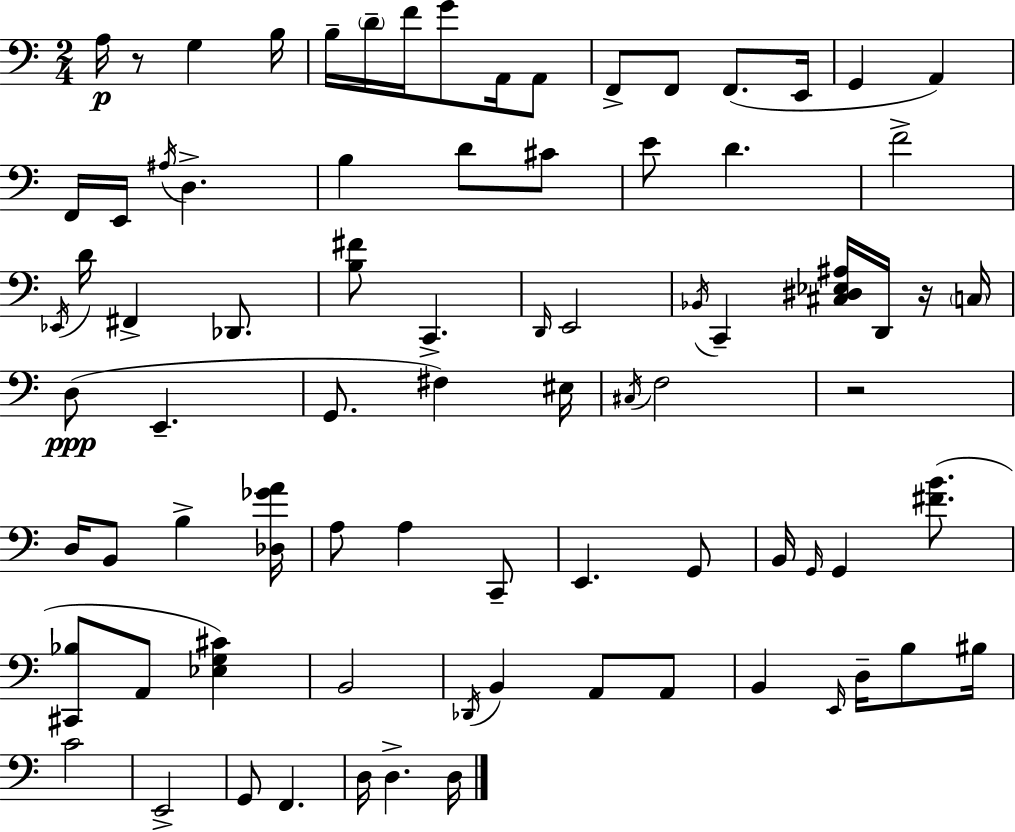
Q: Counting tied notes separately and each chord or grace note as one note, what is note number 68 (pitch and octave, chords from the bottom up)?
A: E2